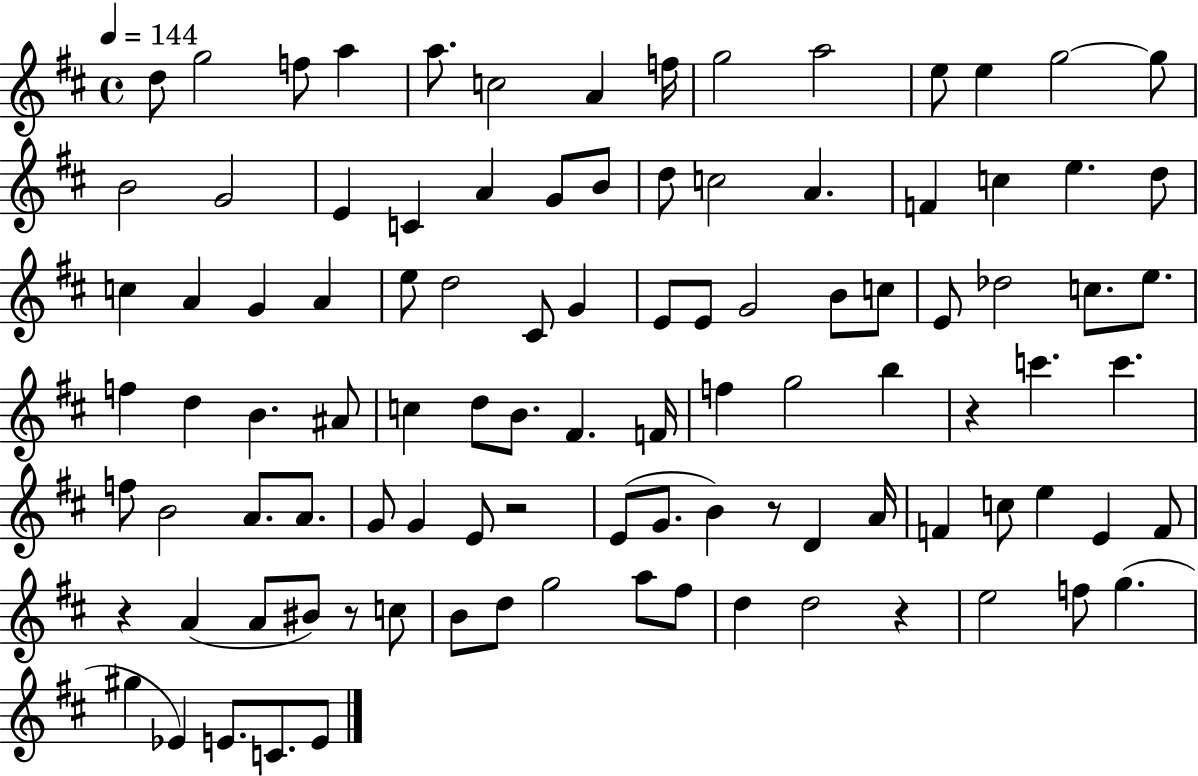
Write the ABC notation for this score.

X:1
T:
M:C
L:1/8
Q:1/4=144
K:D
d g4 =f a2 | a3/2 =c4 A2 =f/2 | g4 a4 | e e2 g4- g |
B4 G4 | E2 =C2 A2 G B | d =c4 A3 | =F2 =c2 e3 d |
=c2 A2 G2 A2 | e d4 C G2 | E E G4 B =c | E _d4 =c3/2 e3/2 |
=f2 d2 B3 ^A | =c2 d B3/2 F3 =F/2 | =f2 g4 b2 | z2 =c'3 =c'3 |
=f B4 A3/2 A3/2 | G G2 E z4 | (E G3/2 B2) z D2 A/2 | =F2 =c e2 E2 =F |
z2 (A2 A ^B) z =c | B d g4 a f | d2 d4 z2 | e4 =f (g3 |
^g2 _E2) =E3/2 =C3/2 =E |]